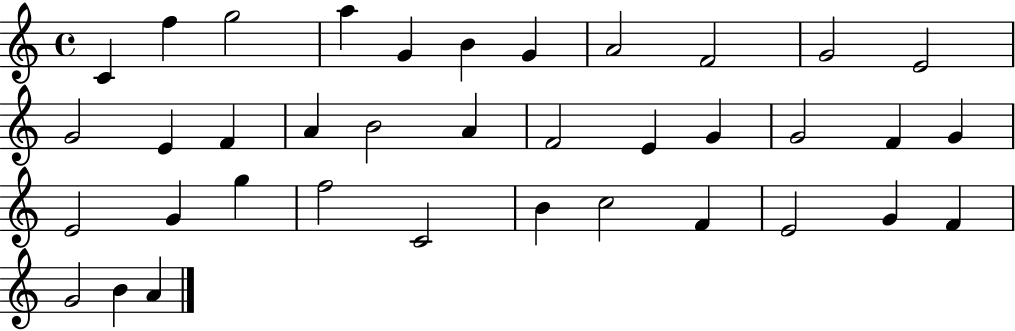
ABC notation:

X:1
T:
M:C
L:1/8
K:C
C2 f2 g4 | a2 G2 B2 G2 | A4 F4 | G4 E4 |
G4 E2 F2 | A2 B4 A2 | F4 E2 G2 | G4 F2 G2 |
E4 G2 g2 | f4 C4 | B2 c4 F2 | E4 G2 F2 |
G4 B2 A2 |]